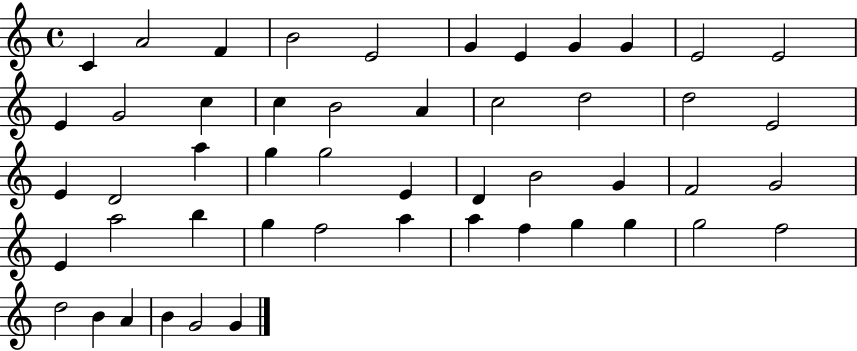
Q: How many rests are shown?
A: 0